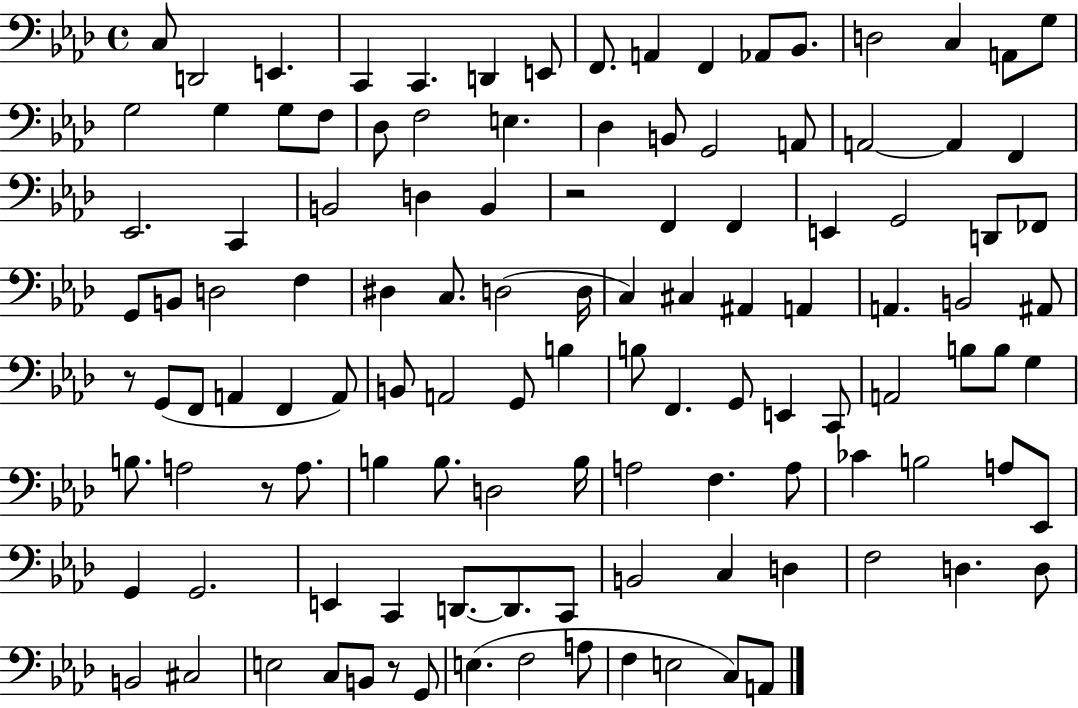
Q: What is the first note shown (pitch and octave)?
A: C3